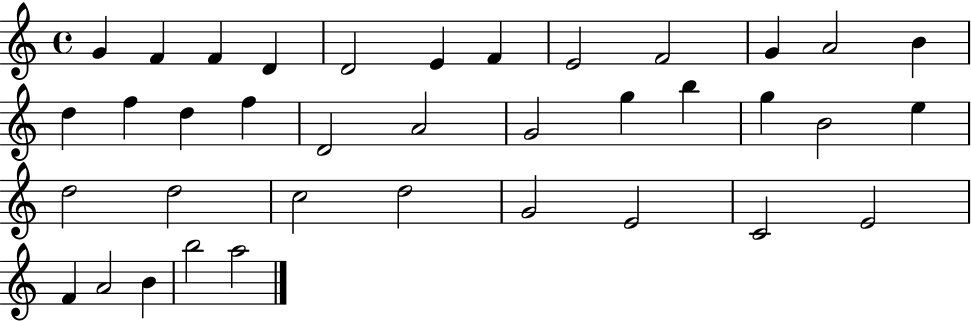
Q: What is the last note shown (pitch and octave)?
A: A5